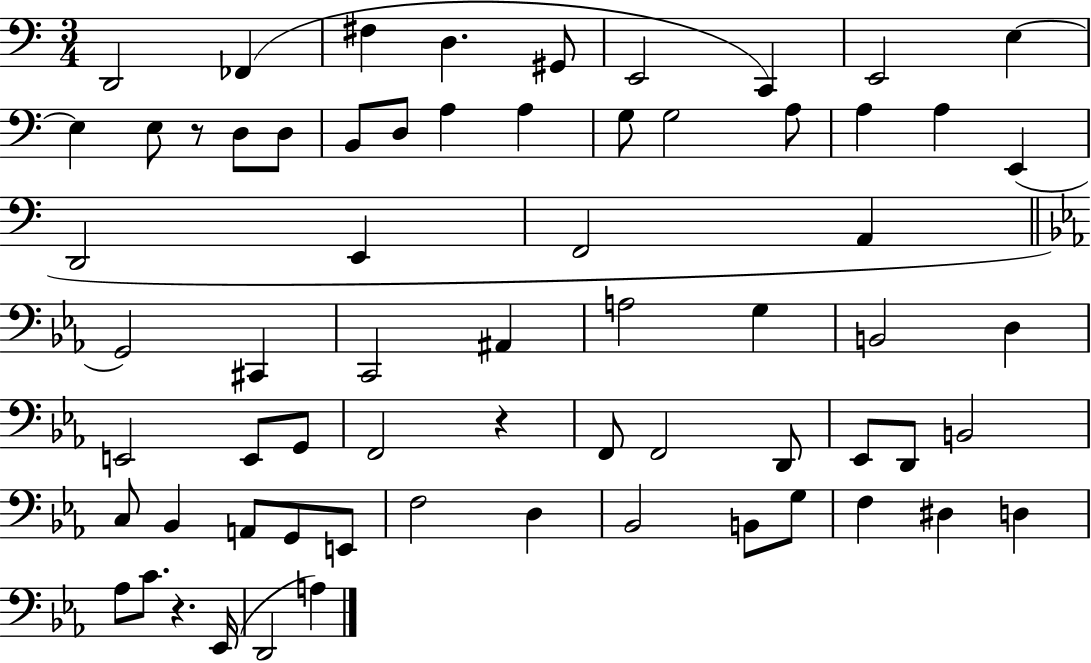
D2/h Fb2/q F#3/q D3/q. G#2/e E2/h C2/q E2/h E3/q E3/q E3/e R/e D3/e D3/e B2/e D3/e A3/q A3/q G3/e G3/h A3/e A3/q A3/q E2/q D2/h E2/q F2/h A2/q G2/h C#2/q C2/h A#2/q A3/h G3/q B2/h D3/q E2/h E2/e G2/e F2/h R/q F2/e F2/h D2/e Eb2/e D2/e B2/h C3/e Bb2/q A2/e G2/e E2/e F3/h D3/q Bb2/h B2/e G3/e F3/q D#3/q D3/q Ab3/e C4/e. R/q. Eb2/s D2/h A3/q